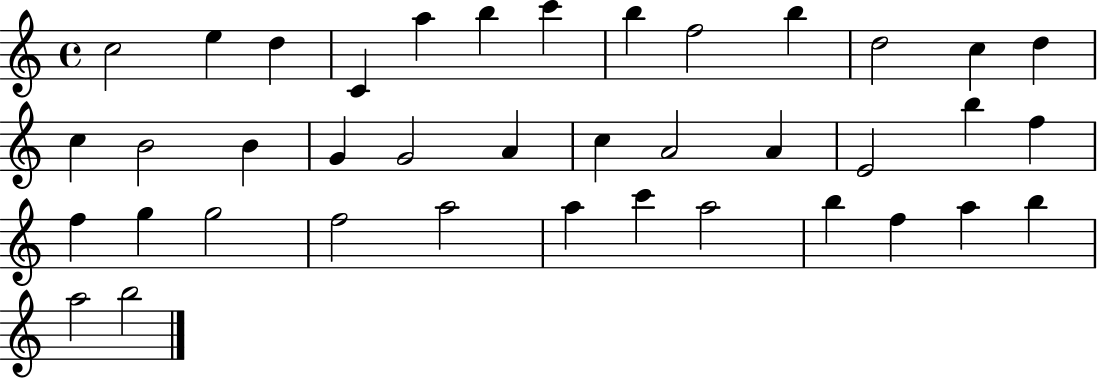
{
  \clef treble
  \time 4/4
  \defaultTimeSignature
  \key c \major
  c''2 e''4 d''4 | c'4 a''4 b''4 c'''4 | b''4 f''2 b''4 | d''2 c''4 d''4 | \break c''4 b'2 b'4 | g'4 g'2 a'4 | c''4 a'2 a'4 | e'2 b''4 f''4 | \break f''4 g''4 g''2 | f''2 a''2 | a''4 c'''4 a''2 | b''4 f''4 a''4 b''4 | \break a''2 b''2 | \bar "|."
}